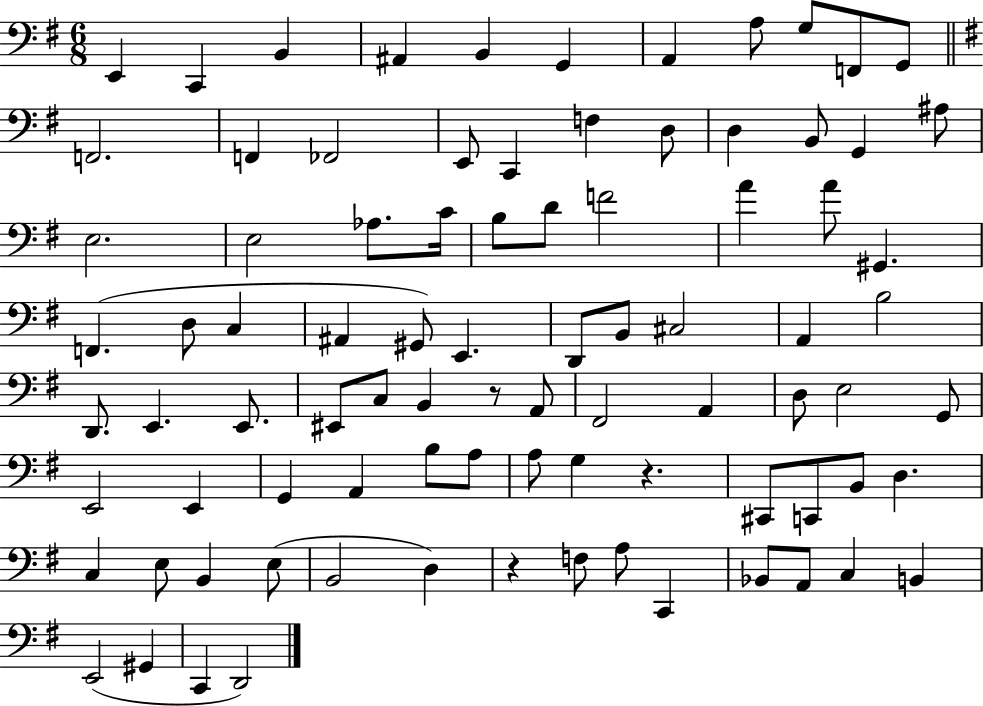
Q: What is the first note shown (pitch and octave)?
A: E2